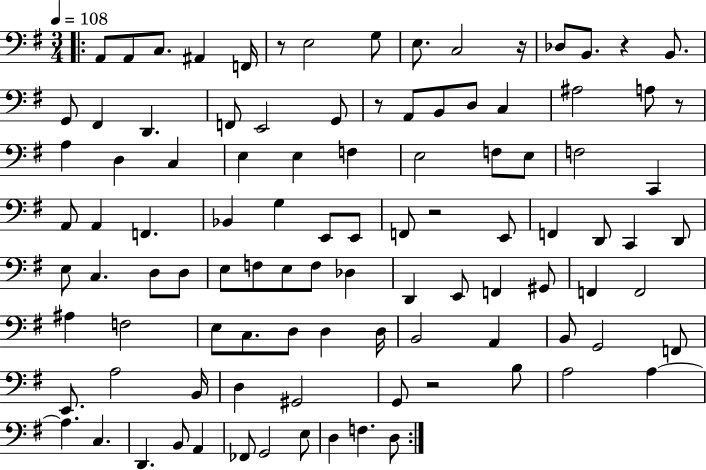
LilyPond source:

{
  \clef bass
  \numericTimeSignature
  \time 3/4
  \key g \major
  \tempo 4 = 108
  \repeat volta 2 { \bar ".|:" a,8 a,8 c8. ais,4 f,16 | r8 e2 g8 | e8. c2 r16 | des8 b,8. r4 b,8. | \break g,8 fis,4 d,4. | f,8 e,2 g,8 | r8 a,8 b,8 d8 c4 | ais2 a8 r8 | \break a4 d4 c4 | e4 e4 f4 | e2 f8 e8 | f2 c,4 | \break a,8 a,4 f,4. | bes,4 g4 e,8 e,8 | f,8 r2 e,8 | f,4 d,8 c,4 d,8 | \break e8 c4. d8 d8 | e8 f8 e8 f8 des4 | d,4 e,8 f,4 gis,8 | f,4 f,2 | \break ais4 f2 | e8 c8. d8 d4 d16 | b,2 a,4 | b,8 g,2 f,8 | \break e,8. a2 b,16 | d4 gis,2 | g,8 r2 b8 | a2 a4~ | \break a4. c4. | d,4. b,8 a,4 | fes,8 g,2 e8 | d4 f4. d8 | \break }
}